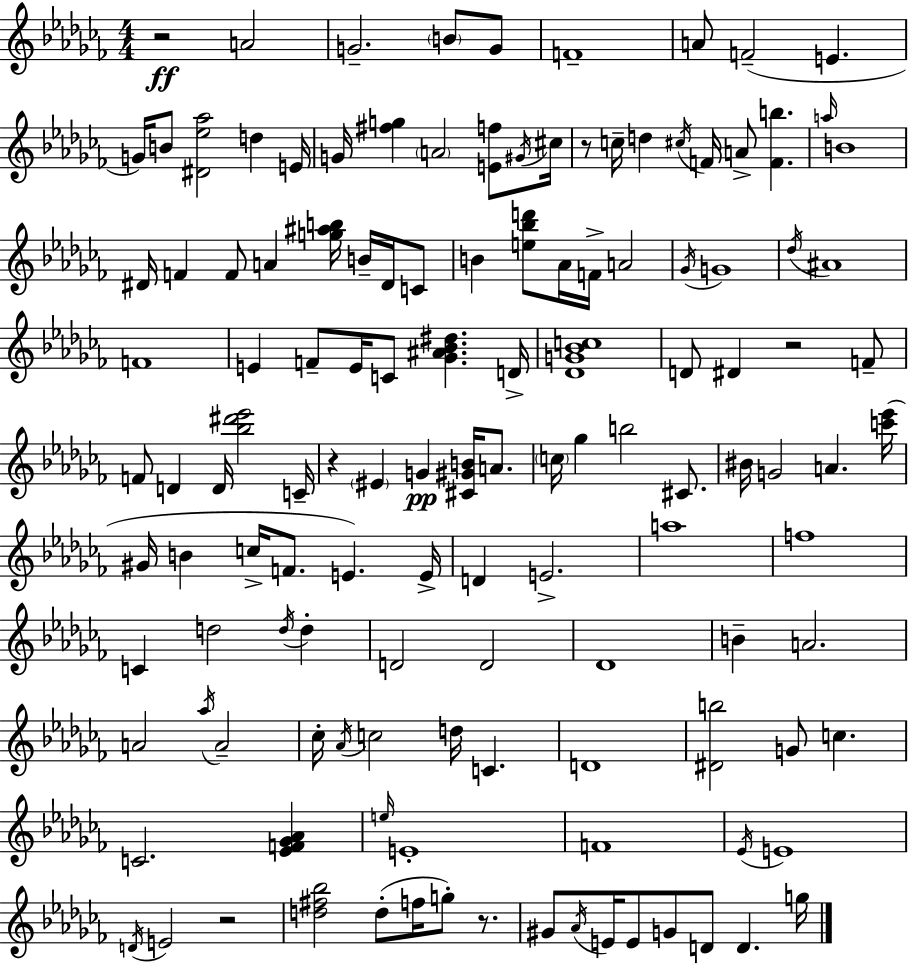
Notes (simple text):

R/h A4/h G4/h. B4/e G4/e F4/w A4/e F4/h E4/q. G4/s B4/e [D#4,Eb5,Ab5]/h D5/q E4/s G4/s [F#5,G5]/q A4/h [E4,F5]/e {G#4/s} C#5/s R/e C5/s D5/q {C#5/s} F4/s A4/e [F4,B5]/q. {A5/s} B4/w D#4/s F4/q F4/e A4/q [G5,A#5,B5]/s B4/s D#4/s C4/e B4/q [E5,Bb5,D6]/e Ab4/s F4/s A4/h {Gb4/s} G4/w {Db5/s} A#4/w F4/w E4/q F4/e E4/s C4/e [Gb4,A#4,Bb4,D#5]/q. D4/s [Db4,G4,Bb4,C5]/w D4/e D#4/q R/h F4/e F4/e D4/q D4/s [Bb5,D#6,Eb6]/h C4/s R/q E#4/q G4/q [C#4,G#4,B4]/s A4/e. C5/s Gb5/q B5/h C#4/e. B#4/s G4/h A4/q. [C6,Eb6]/s G#4/s B4/q C5/s F4/e. E4/q. E4/s D4/q E4/h. A5/w F5/w C4/q D5/h {D5/s} D5/q D4/h D4/h Db4/w B4/q A4/h. A4/h {Ab5/s} A4/h Cb5/s {Ab4/s} C5/h D5/s C4/q. D4/w [D#4,B5]/h G4/e C5/q. C4/h. [Eb4,F4,Gb4,Ab4]/q {E5/s} E4/w F4/w {Eb4/s} E4/w {D4/s} E4/h R/h [D5,F#5,Bb5]/h D5/e F5/s G5/e R/e. G#4/e {Ab4/s} E4/s E4/e G4/e D4/e D4/q. G5/s